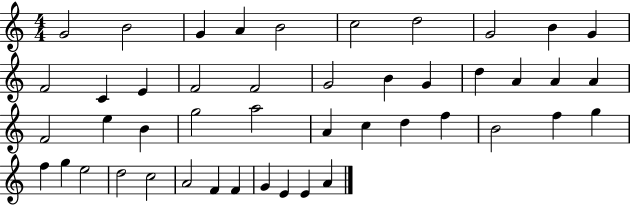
G4/h B4/h G4/q A4/q B4/h C5/h D5/h G4/h B4/q G4/q F4/h C4/q E4/q F4/h F4/h G4/h B4/q G4/q D5/q A4/q A4/q A4/q F4/h E5/q B4/q G5/h A5/h A4/q C5/q D5/q F5/q B4/h F5/q G5/q F5/q G5/q E5/h D5/h C5/h A4/h F4/q F4/q G4/q E4/q E4/q A4/q